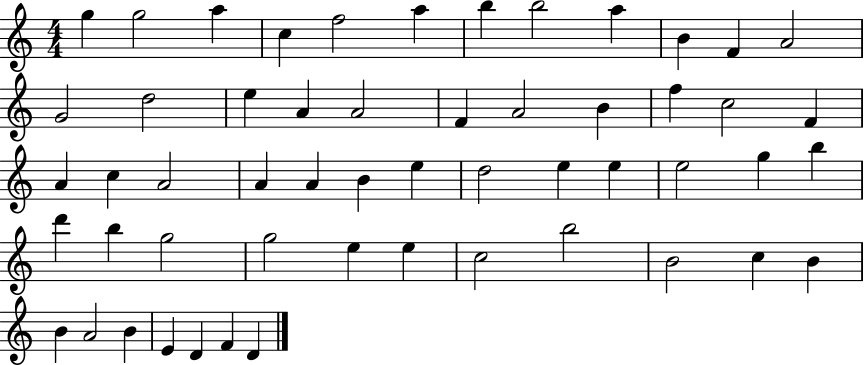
G5/q G5/h A5/q C5/q F5/h A5/q B5/q B5/h A5/q B4/q F4/q A4/h G4/h D5/h E5/q A4/q A4/h F4/q A4/h B4/q F5/q C5/h F4/q A4/q C5/q A4/h A4/q A4/q B4/q E5/q D5/h E5/q E5/q E5/h G5/q B5/q D6/q B5/q G5/h G5/h E5/q E5/q C5/h B5/h B4/h C5/q B4/q B4/q A4/h B4/q E4/q D4/q F4/q D4/q